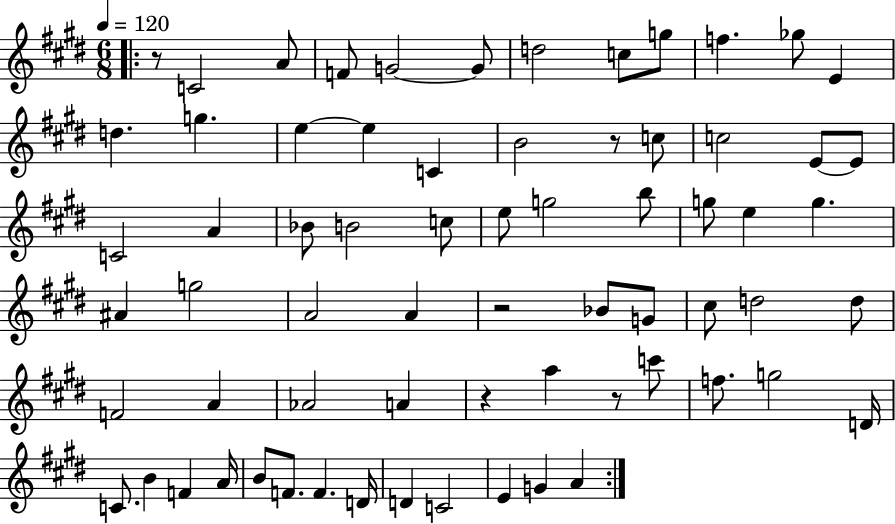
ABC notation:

X:1
T:
M:6/8
L:1/8
Q:1/4=120
K:E
|: z =C4 A | =F =G4- =G | =d4 =c =g | =f3 _g E2 |
=d3 =g3 | e2- e2 =C2 | B4 z =c | =c4 E- E |
=C4 A2 | _B =B4 =c | e =g4 b | =g e2 =g3 |
^A2 =g4 | A4 A2 | z4 _B =G | c =d4 =d |
=F4 A2 | _A4 =A2 | z2 a2 z =c' | =f3/2 =g4 =D/2 |
=C3/2 B2 =F2 A/2 | B =F3/2 =F3 =D/2 | =D2 =C4 | E2 =G2 A2 :|